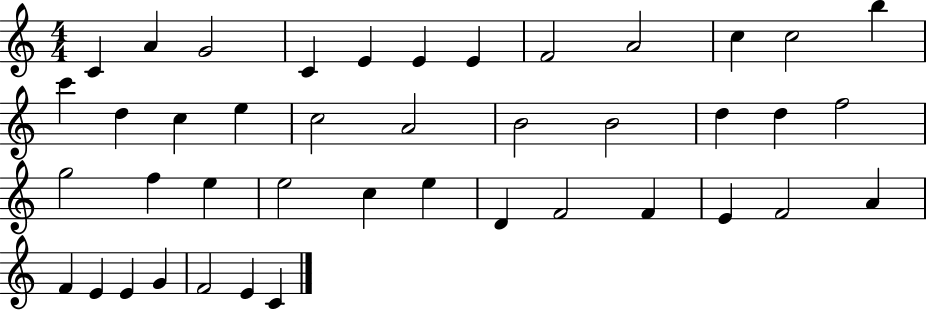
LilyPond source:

{
  \clef treble
  \numericTimeSignature
  \time 4/4
  \key c \major
  c'4 a'4 g'2 | c'4 e'4 e'4 e'4 | f'2 a'2 | c''4 c''2 b''4 | \break c'''4 d''4 c''4 e''4 | c''2 a'2 | b'2 b'2 | d''4 d''4 f''2 | \break g''2 f''4 e''4 | e''2 c''4 e''4 | d'4 f'2 f'4 | e'4 f'2 a'4 | \break f'4 e'4 e'4 g'4 | f'2 e'4 c'4 | \bar "|."
}